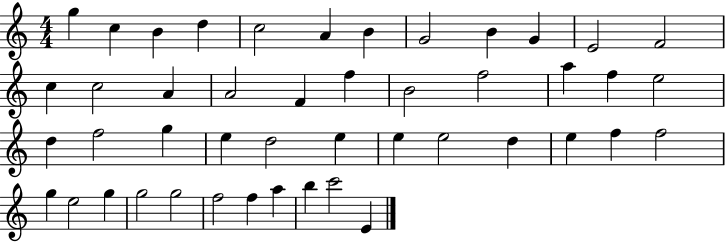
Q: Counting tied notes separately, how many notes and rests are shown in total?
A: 46